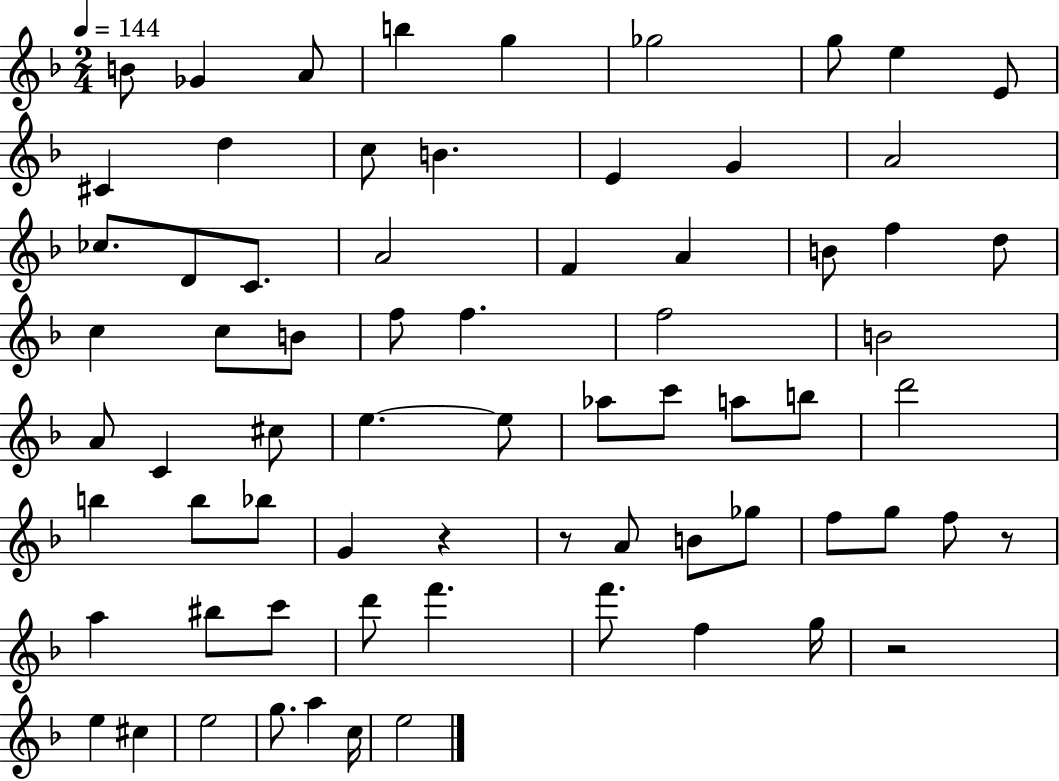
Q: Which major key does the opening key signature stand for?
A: F major